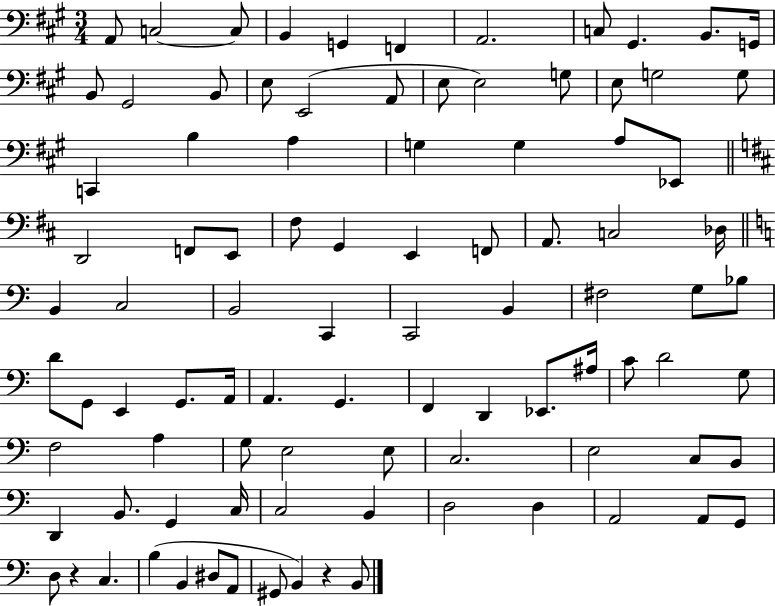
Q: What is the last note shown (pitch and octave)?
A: B2